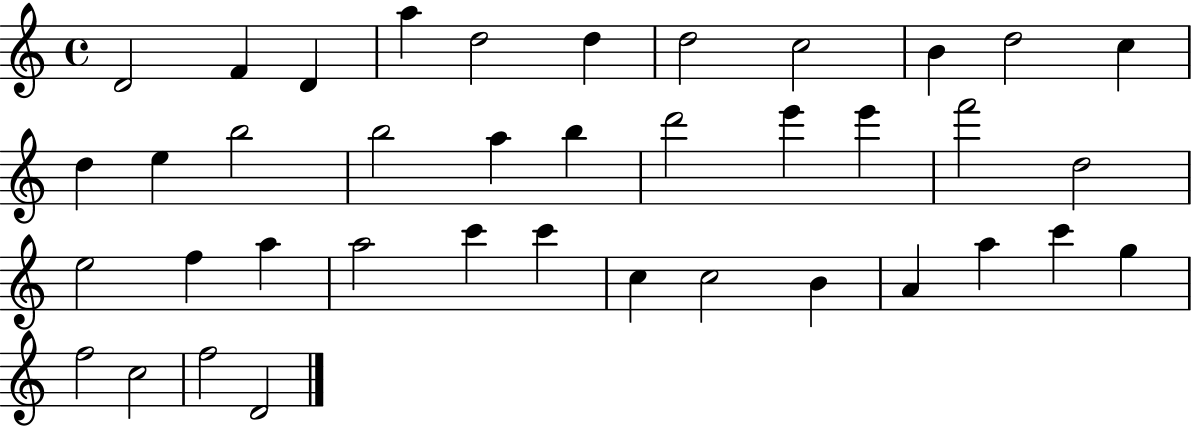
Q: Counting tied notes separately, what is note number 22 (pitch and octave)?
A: D5